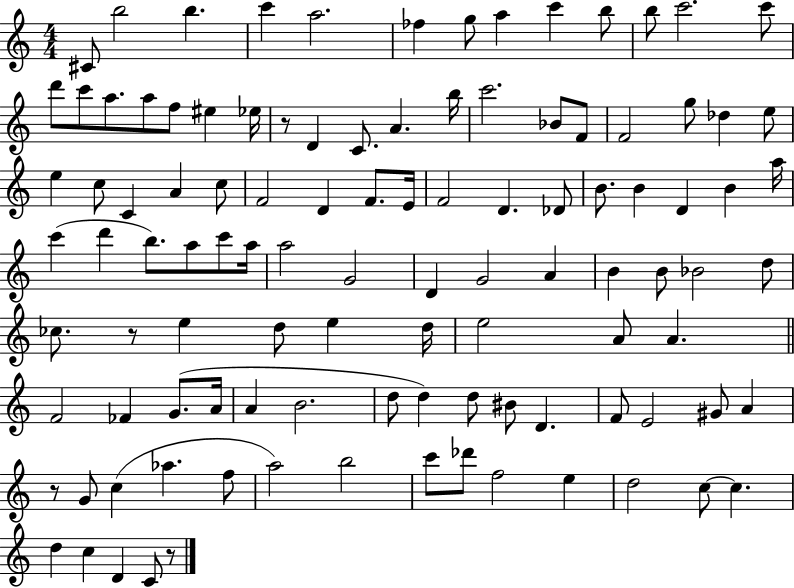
{
  \clef treble
  \numericTimeSignature
  \time 4/4
  \key c \major
  cis'8 b''2 b''4. | c'''4 a''2. | fes''4 g''8 a''4 c'''4 b''8 | b''8 c'''2. c'''8 | \break d'''8 c'''8 a''8. a''8 f''8 eis''4 ees''16 | r8 d'4 c'8. a'4. b''16 | c'''2. bes'8 f'8 | f'2 g''8 des''4 e''8 | \break e''4 c''8 c'4 a'4 c''8 | f'2 d'4 f'8. e'16 | f'2 d'4. des'8 | b'8. b'4 d'4 b'4 a''16 | \break c'''4( d'''4 b''8.) a''8 c'''8 a''16 | a''2 g'2 | d'4 g'2 a'4 | b'4 b'8 bes'2 d''8 | \break ces''8. r8 e''4 d''8 e''4 d''16 | e''2 a'8 a'4. | \bar "||" \break \key c \major f'2 fes'4 g'8.( a'16 | a'4 b'2. | d''8 d''4) d''8 bis'8 d'4. | f'8 e'2 gis'8 a'4 | \break r8 g'8 c''4( aes''4. f''8 | a''2) b''2 | c'''8 des'''8 f''2 e''4 | d''2 c''8~ c''4. | \break d''4 c''4 d'4 c'8 r8 | \bar "|."
}